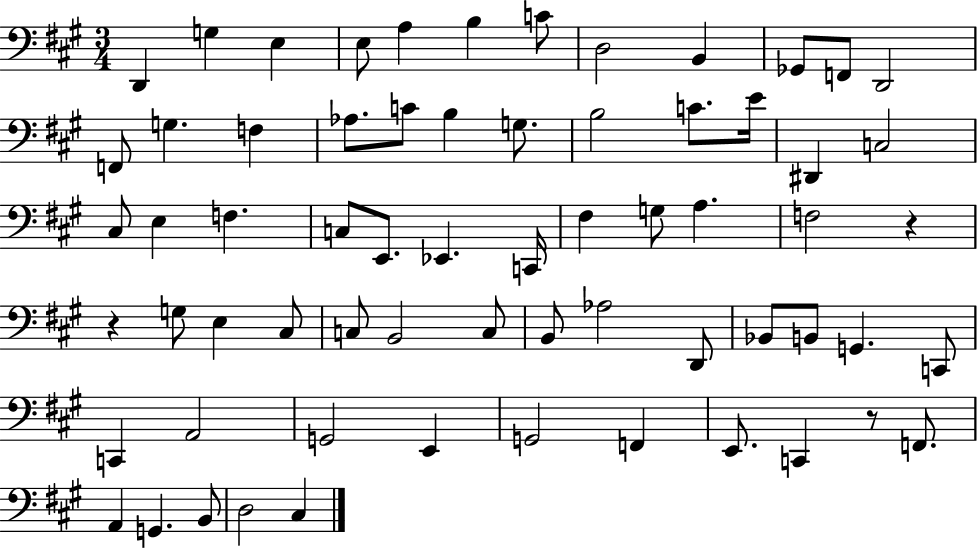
D2/q G3/q E3/q E3/e A3/q B3/q C4/e D3/h B2/q Gb2/e F2/e D2/h F2/e G3/q. F3/q Ab3/e. C4/e B3/q G3/e. B3/h C4/e. E4/s D#2/q C3/h C#3/e E3/q F3/q. C3/e E2/e. Eb2/q. C2/s F#3/q G3/e A3/q. F3/h R/q R/q G3/e E3/q C#3/e C3/e B2/h C3/e B2/e Ab3/h D2/e Bb2/e B2/e G2/q. C2/e C2/q A2/h G2/h E2/q G2/h F2/q E2/e. C2/q R/e F2/e. A2/q G2/q. B2/e D3/h C#3/q